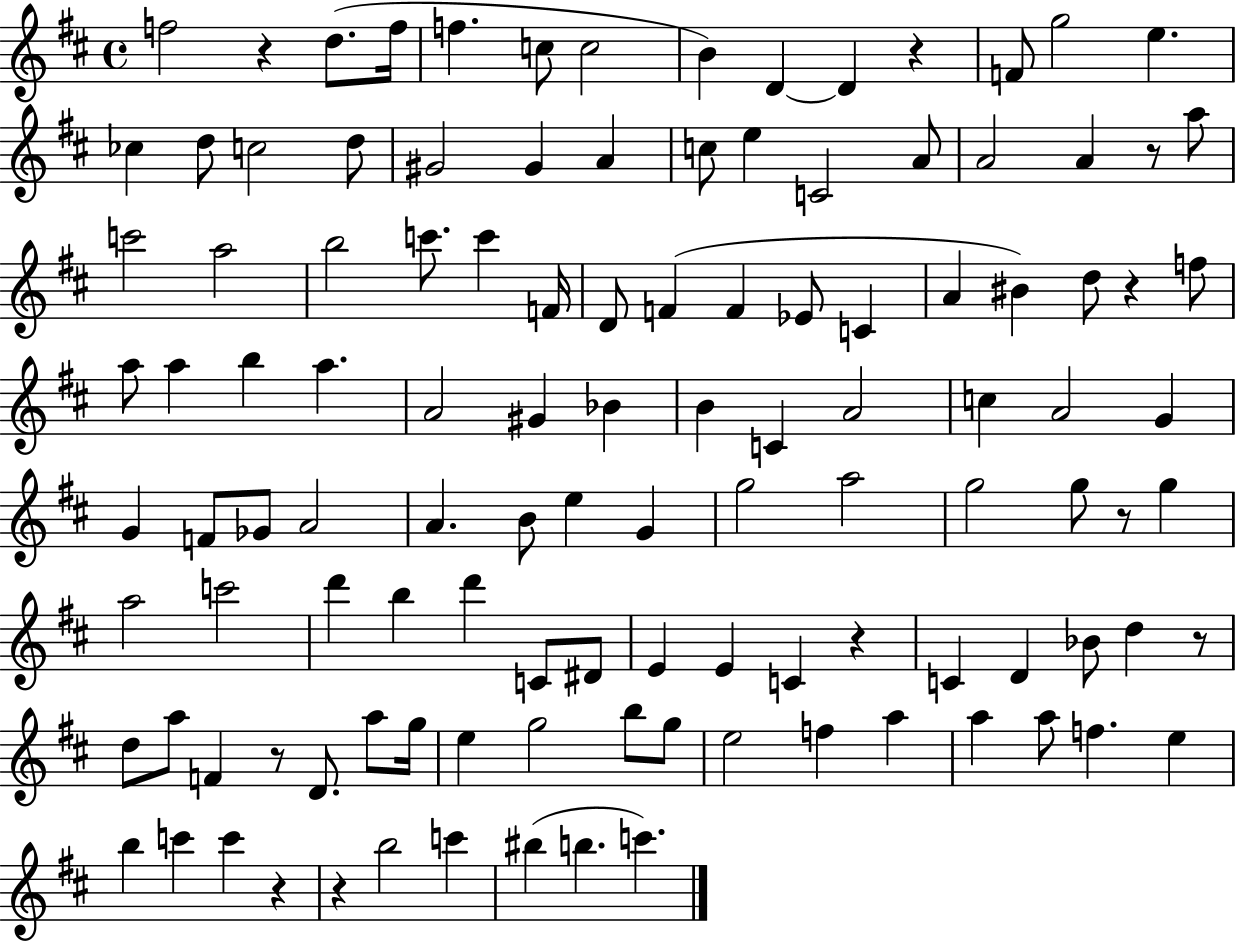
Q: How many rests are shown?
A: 10